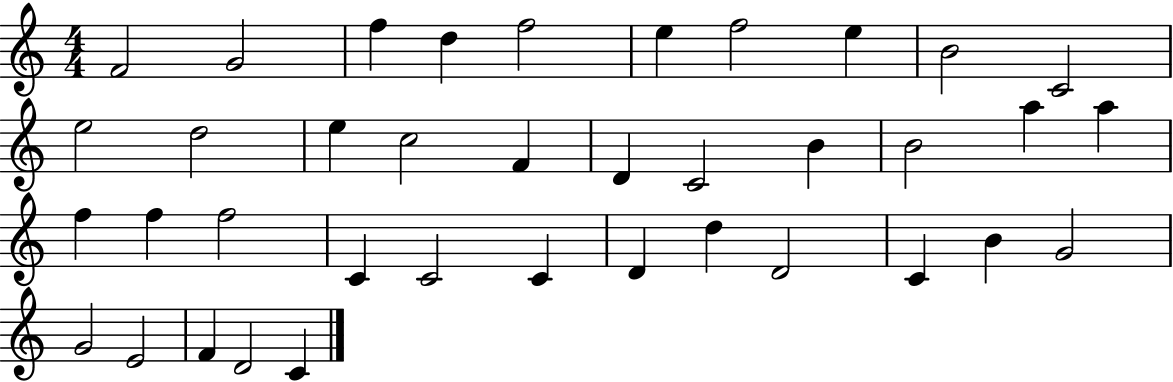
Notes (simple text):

F4/h G4/h F5/q D5/q F5/h E5/q F5/h E5/q B4/h C4/h E5/h D5/h E5/q C5/h F4/q D4/q C4/h B4/q B4/h A5/q A5/q F5/q F5/q F5/h C4/q C4/h C4/q D4/q D5/q D4/h C4/q B4/q G4/h G4/h E4/h F4/q D4/h C4/q